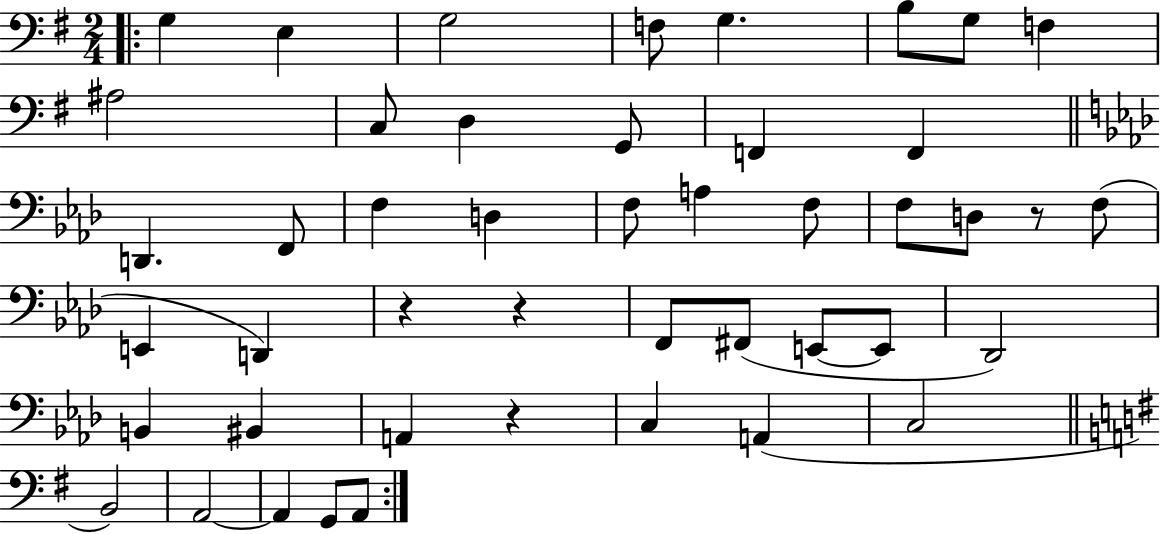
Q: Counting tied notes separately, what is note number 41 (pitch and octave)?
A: G2